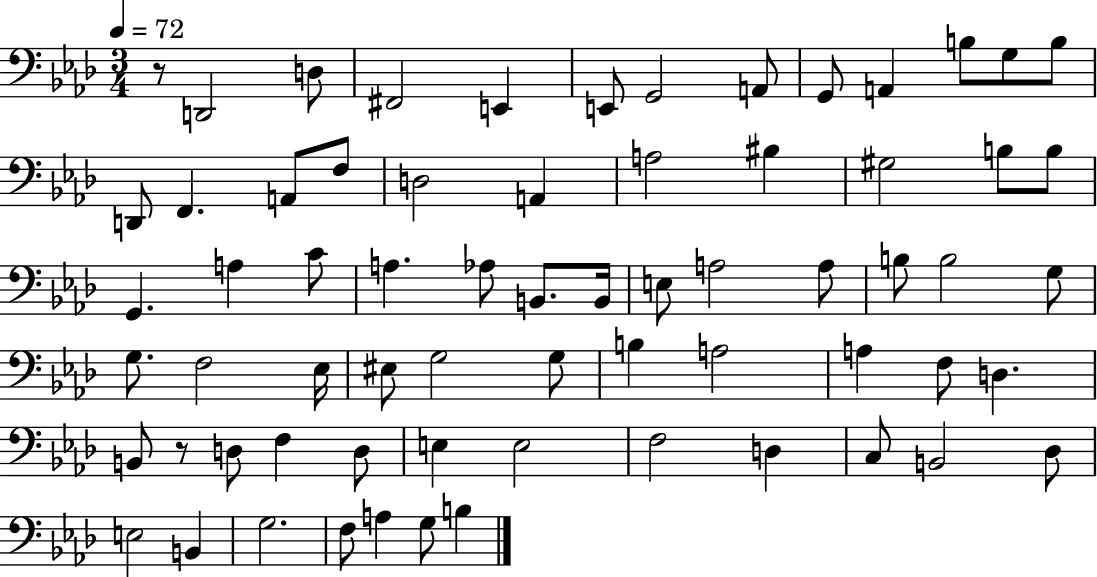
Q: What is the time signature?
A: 3/4